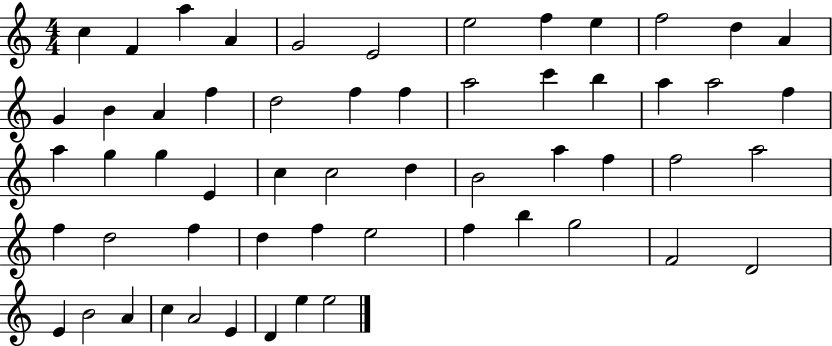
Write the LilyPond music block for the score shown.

{
  \clef treble
  \numericTimeSignature
  \time 4/4
  \key c \major
  c''4 f'4 a''4 a'4 | g'2 e'2 | e''2 f''4 e''4 | f''2 d''4 a'4 | \break g'4 b'4 a'4 f''4 | d''2 f''4 f''4 | a''2 c'''4 b''4 | a''4 a''2 f''4 | \break a''4 g''4 g''4 e'4 | c''4 c''2 d''4 | b'2 a''4 f''4 | f''2 a''2 | \break f''4 d''2 f''4 | d''4 f''4 e''2 | f''4 b''4 g''2 | f'2 d'2 | \break e'4 b'2 a'4 | c''4 a'2 e'4 | d'4 e''4 e''2 | \bar "|."
}